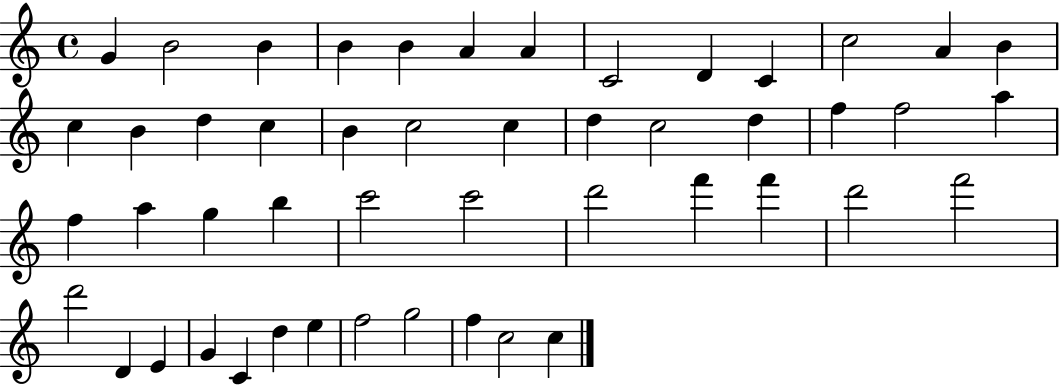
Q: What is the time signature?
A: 4/4